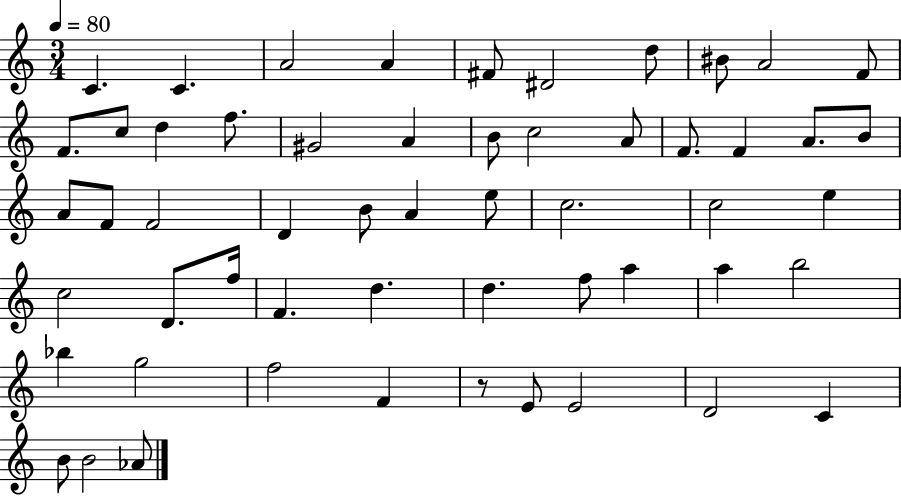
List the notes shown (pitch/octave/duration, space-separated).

C4/q. C4/q. A4/h A4/q F#4/e D#4/h D5/e B#4/e A4/h F4/e F4/e. C5/e D5/q F5/e. G#4/h A4/q B4/e C5/h A4/e F4/e. F4/q A4/e. B4/e A4/e F4/e F4/h D4/q B4/e A4/q E5/e C5/h. C5/h E5/q C5/h D4/e. F5/s F4/q. D5/q. D5/q. F5/e A5/q A5/q B5/h Bb5/q G5/h F5/h F4/q R/e E4/e E4/h D4/h C4/q B4/e B4/h Ab4/e